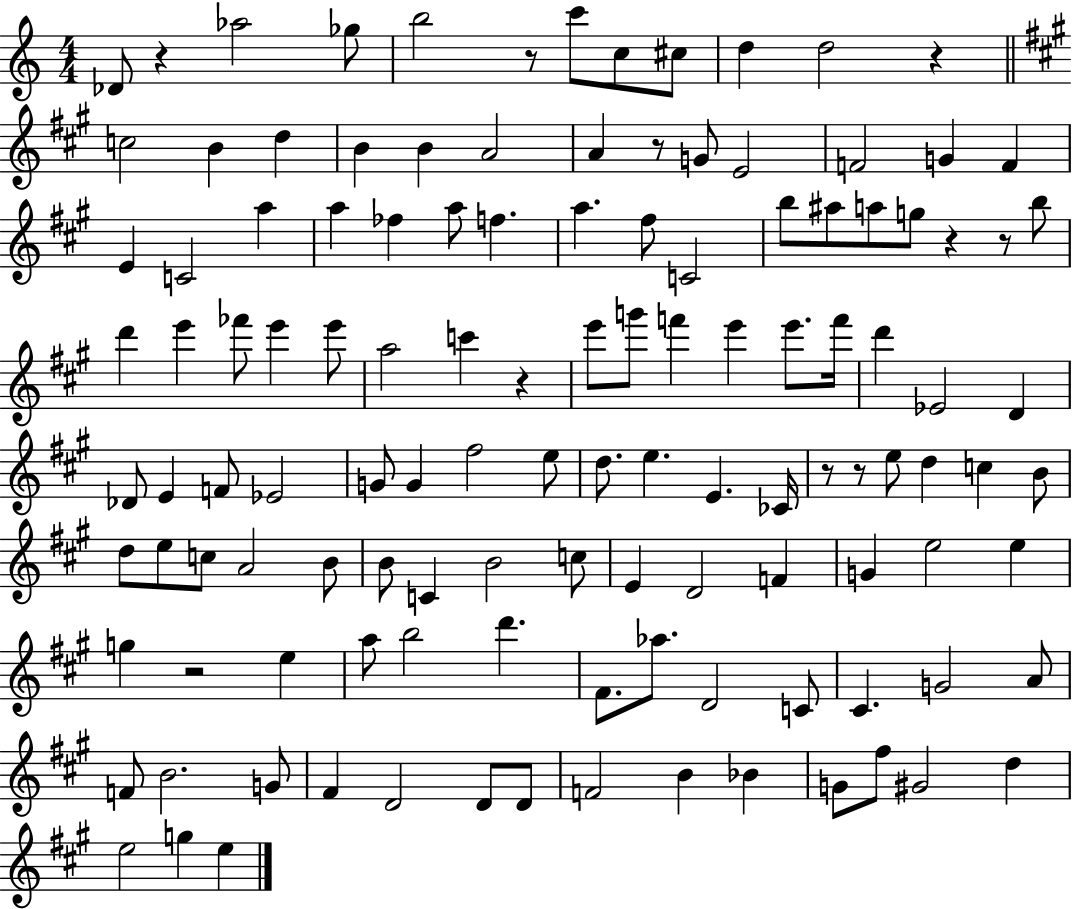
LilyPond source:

{
  \clef treble
  \numericTimeSignature
  \time 4/4
  \key c \major
  des'8 r4 aes''2 ges''8 | b''2 r8 c'''8 c''8 cis''8 | d''4 d''2 r4 | \bar "||" \break \key a \major c''2 b'4 d''4 | b'4 b'4 a'2 | a'4 r8 g'8 e'2 | f'2 g'4 f'4 | \break e'4 c'2 a''4 | a''4 fes''4 a''8 f''4. | a''4. fis''8 c'2 | b''8 ais''8 a''8 g''8 r4 r8 b''8 | \break d'''4 e'''4 fes'''8 e'''4 e'''8 | a''2 c'''4 r4 | e'''8 g'''8 f'''4 e'''4 e'''8. f'''16 | d'''4 ees'2 d'4 | \break des'8 e'4 f'8 ees'2 | g'8 g'4 fis''2 e''8 | d''8. e''4. e'4. ces'16 | r8 r8 e''8 d''4 c''4 b'8 | \break d''8 e''8 c''8 a'2 b'8 | b'8 c'4 b'2 c''8 | e'4 d'2 f'4 | g'4 e''2 e''4 | \break g''4 r2 e''4 | a''8 b''2 d'''4. | fis'8. aes''8. d'2 c'8 | cis'4. g'2 a'8 | \break f'8 b'2. g'8 | fis'4 d'2 d'8 d'8 | f'2 b'4 bes'4 | g'8 fis''8 gis'2 d''4 | \break e''2 g''4 e''4 | \bar "|."
}